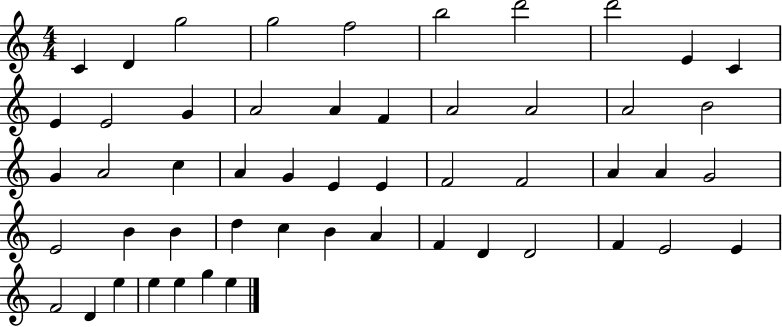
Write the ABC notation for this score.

X:1
T:
M:4/4
L:1/8
K:C
C2 D2 g4 | g4 f4 | b4 d'4 | d'4 E2 C2 |
E2 E4 G2 | A4 A2 F2 | A4 A4 | A4 B4 |
G2 A4 c2 | A2 G2 E2 E2 | F4 F4 | A2 A2 G4 |
E4 B2 B2 | d2 c2 B2 A2 | F2 D2 D4 | F2 E4 E2 |
F4 D2 e2 | e2 e2 g2 e2 |]